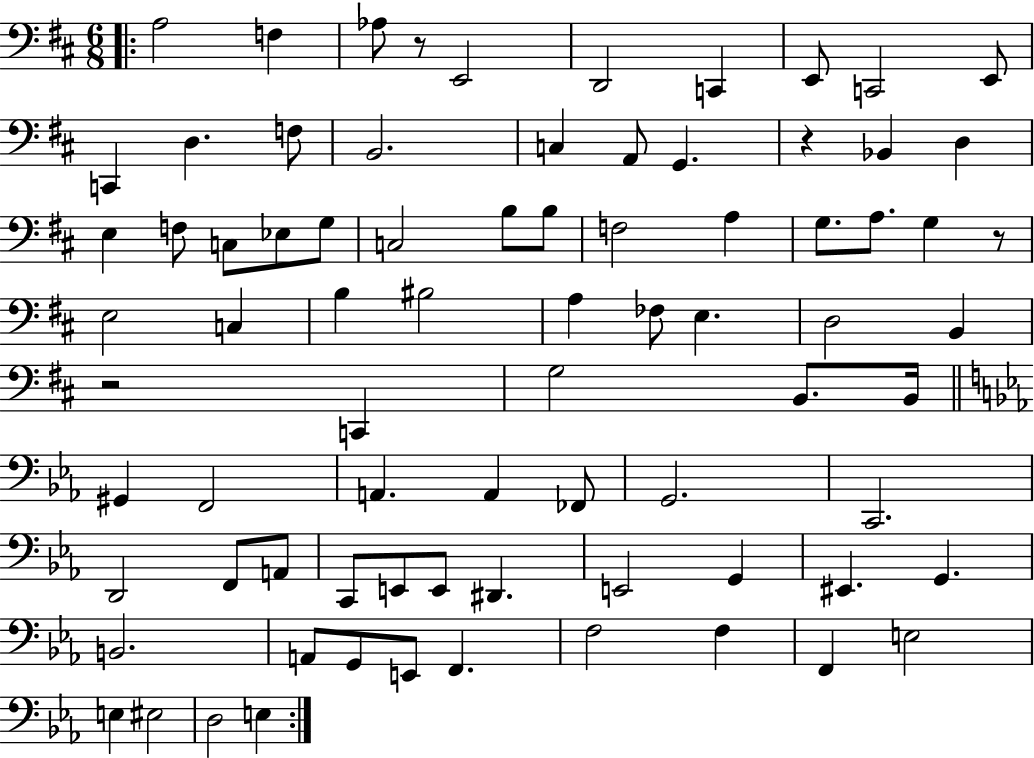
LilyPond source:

{
  \clef bass
  \numericTimeSignature
  \time 6/8
  \key d \major
  \repeat volta 2 { \bar ".|:" a2 f4 | aes8 r8 e,2 | d,2 c,4 | e,8 c,2 e,8 | \break c,4 d4. f8 | b,2. | c4 a,8 g,4. | r4 bes,4 d4 | \break e4 f8 c8 ees8 g8 | c2 b8 b8 | f2 a4 | g8. a8. g4 r8 | \break e2 c4 | b4 bis2 | a4 fes8 e4. | d2 b,4 | \break r2 c,4 | g2 b,8. b,16 | \bar "||" \break \key c \minor gis,4 f,2 | a,4. a,4 fes,8 | g,2. | c,2. | \break d,2 f,8 a,8 | c,8 e,8 e,8 dis,4. | e,2 g,4 | eis,4. g,4. | \break b,2. | a,8 g,8 e,8 f,4. | f2 f4 | f,4 e2 | \break e4 eis2 | d2 e4 | }
}